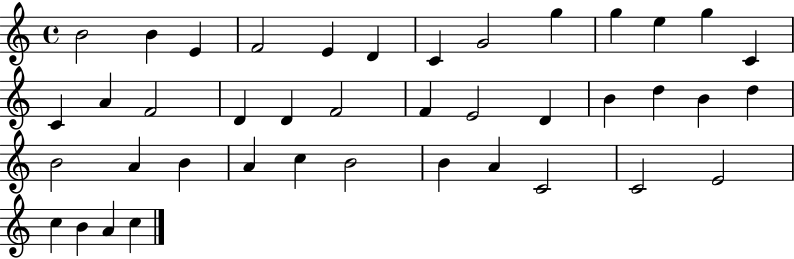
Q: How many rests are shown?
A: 0